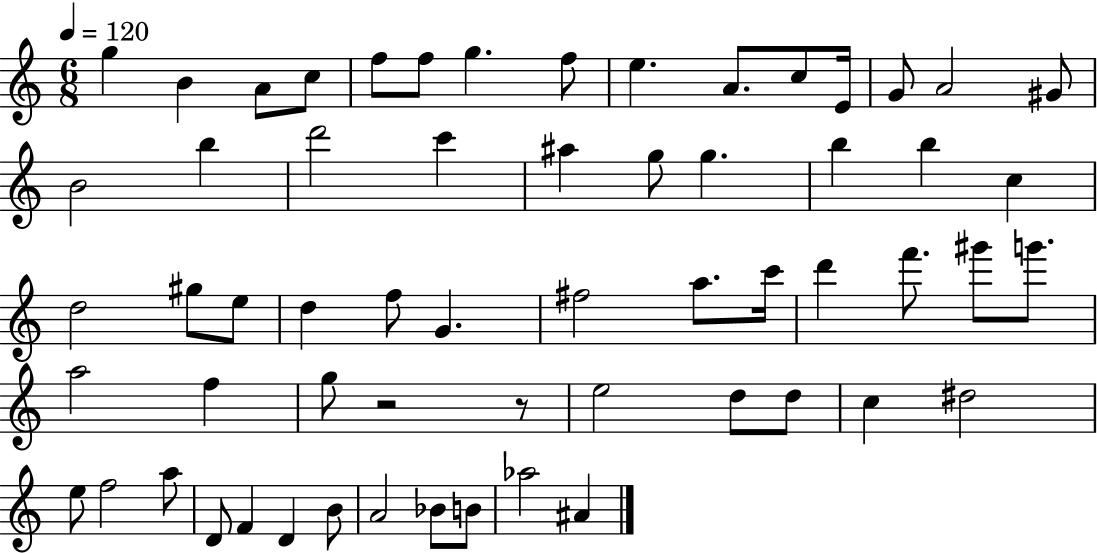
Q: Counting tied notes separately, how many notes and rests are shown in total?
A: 60